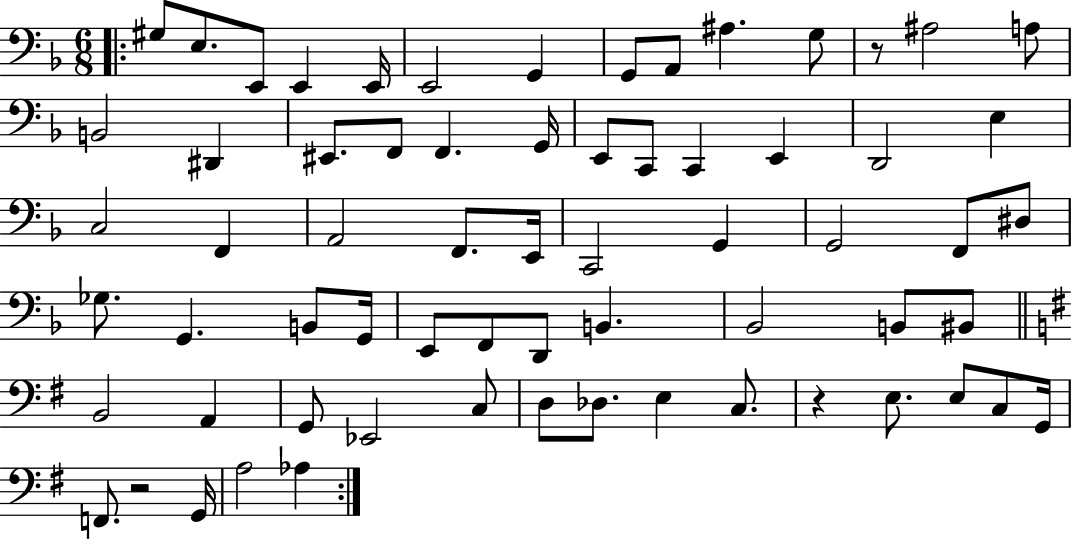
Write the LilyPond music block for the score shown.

{
  \clef bass
  \numericTimeSignature
  \time 6/8
  \key f \major
  \repeat volta 2 { \bar ".|:" gis8 e8. e,8 e,4 e,16 | e,2 g,4 | g,8 a,8 ais4. g8 | r8 ais2 a8 | \break b,2 dis,4 | eis,8. f,8 f,4. g,16 | e,8 c,8 c,4 e,4 | d,2 e4 | \break c2 f,4 | a,2 f,8. e,16 | c,2 g,4 | g,2 f,8 dis8 | \break ges8. g,4. b,8 g,16 | e,8 f,8 d,8 b,4. | bes,2 b,8 bis,8 | \bar "||" \break \key g \major b,2 a,4 | g,8 ees,2 c8 | d8 des8. e4 c8. | r4 e8. e8 c8 g,16 | \break f,8. r2 g,16 | a2 aes4 | }
}